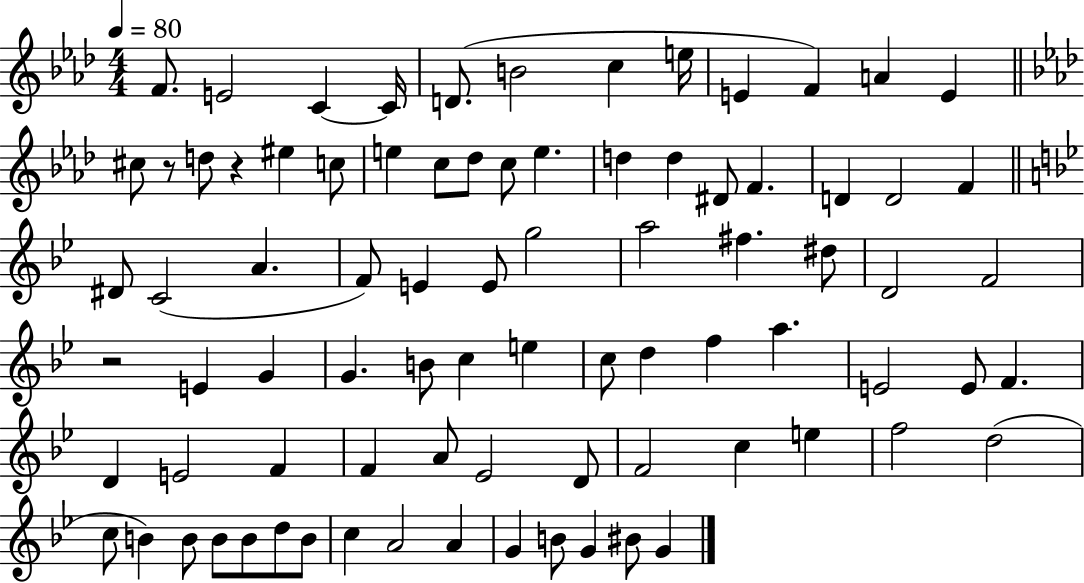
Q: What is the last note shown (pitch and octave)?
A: G4